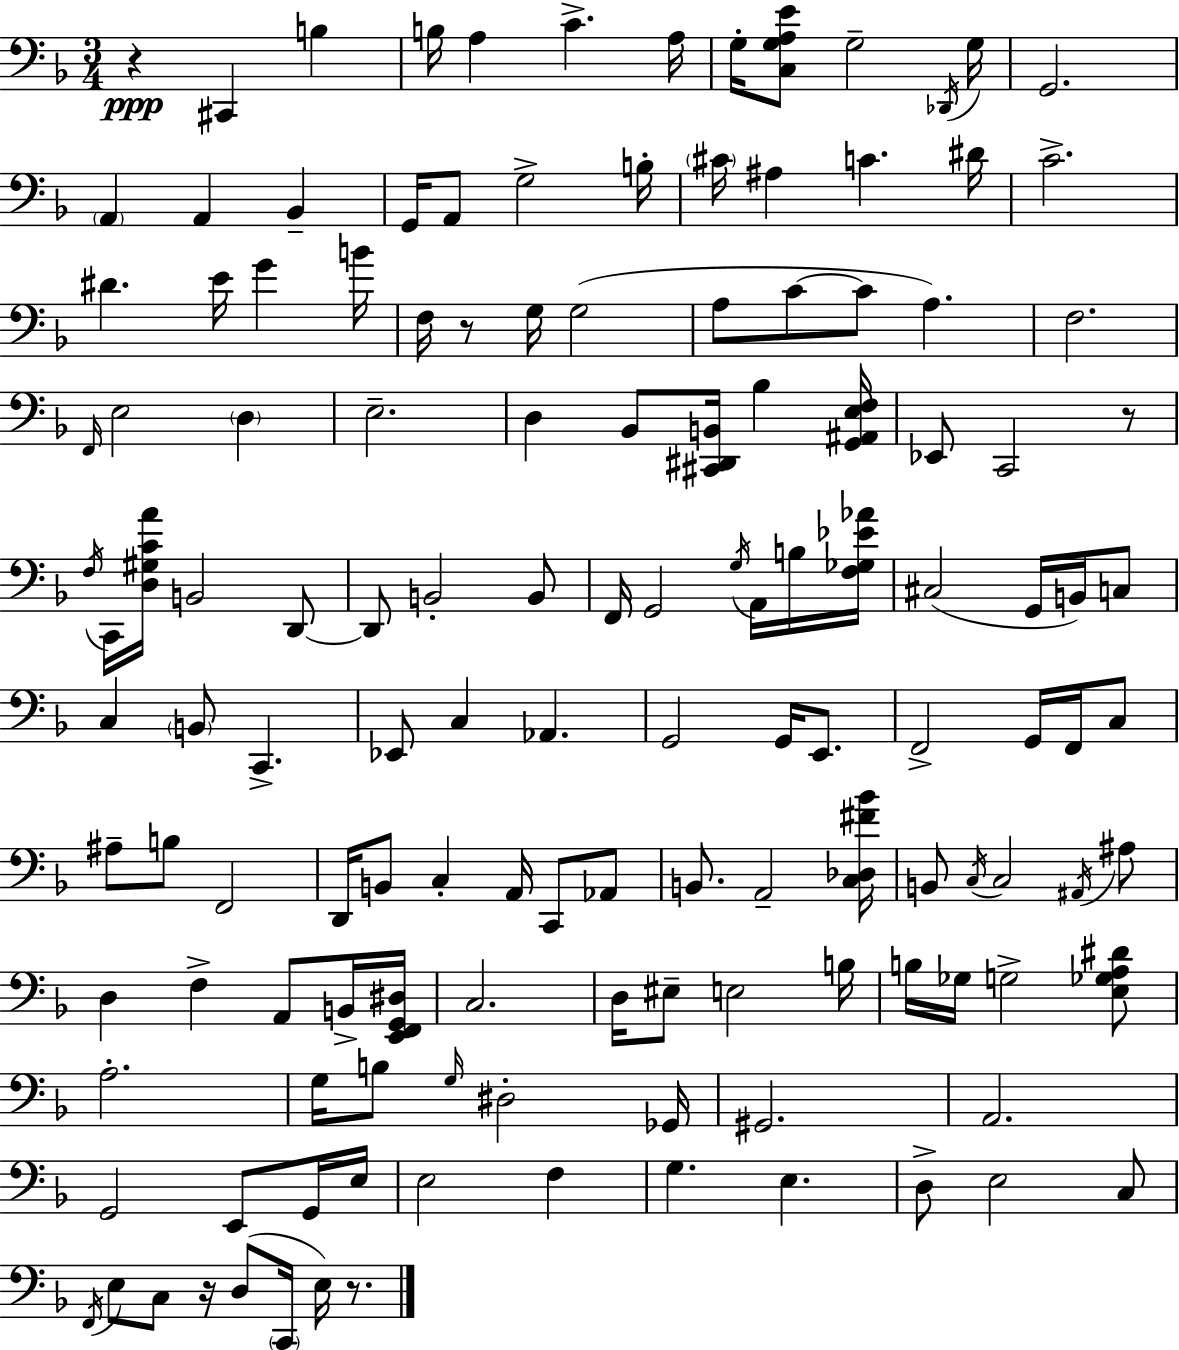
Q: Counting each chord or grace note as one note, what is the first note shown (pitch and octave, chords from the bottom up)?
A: C#2